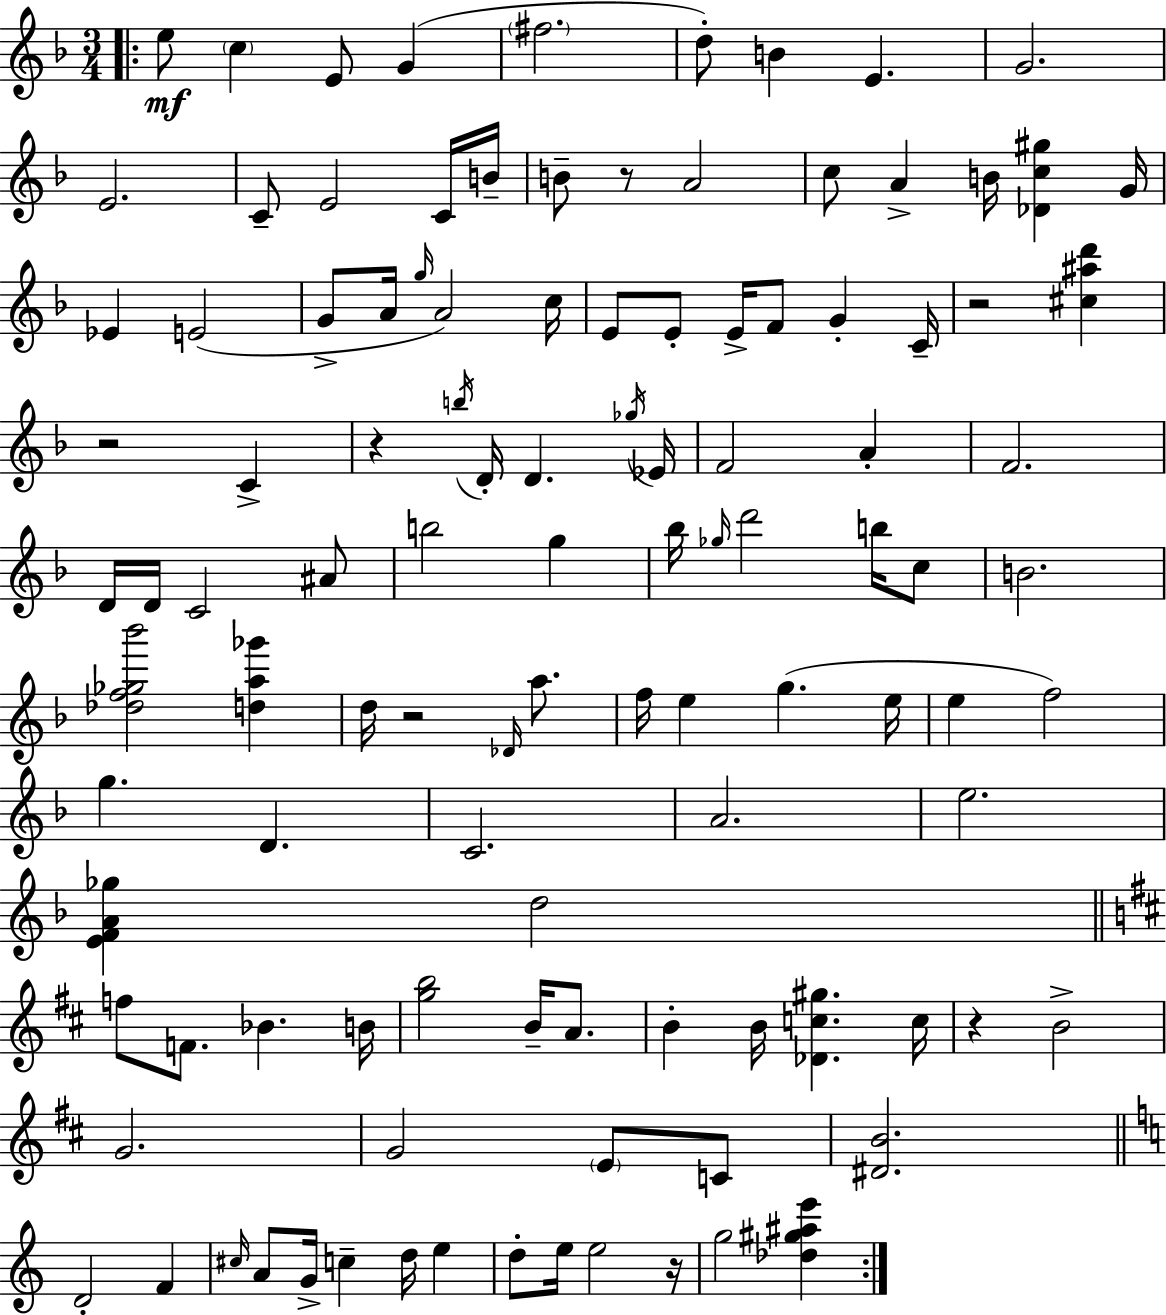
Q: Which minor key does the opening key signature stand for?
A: D minor